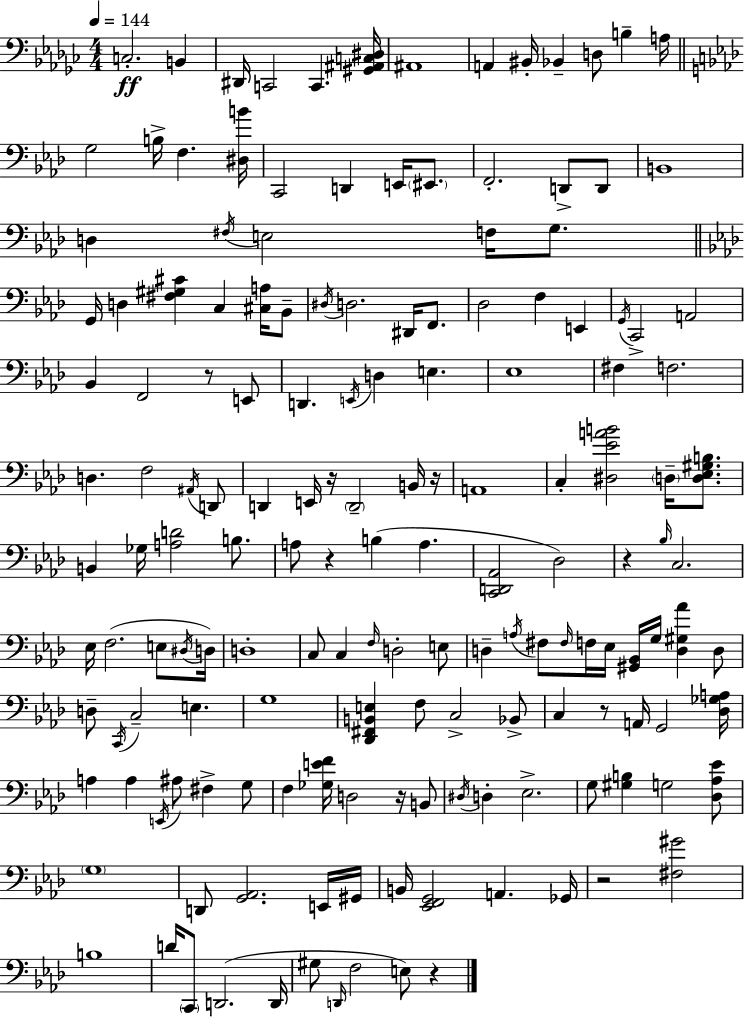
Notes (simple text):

C3/h. B2/q D#2/s C2/h C2/q. [G#2,A#2,C3,D#3]/s A#2/w A2/q B#2/s Bb2/q D3/e B3/q A3/s G3/h B3/s F3/q. [D#3,B4]/s C2/h D2/q E2/s E#2/e. F2/h. D2/e D2/e B2/w D3/q {F#3/s} E3/h F3/s G3/e. G2/s D3/q [F#3,G#3,C#4]/q C3/q [C#3,A3]/s Bb2/e {D#3/s} D3/h. D#2/s F2/e. Db3/h F3/q E2/q {G2/s} C2/h A2/h Bb2/q F2/h R/e E2/e D2/q. {E2/s} D3/q E3/q. Eb3/w F#3/q F3/h. D3/q. F3/h {A#2/s} D2/e D2/q E2/s R/s D2/h B2/s R/s A2/w C3/q [D#3,Eb4,A4,B4]/h D3/s [D3,Eb3,G#3,B3]/e. B2/q Gb3/s [A3,D4]/h B3/e. A3/e R/q B3/q A3/q. [C2,D2,Ab2]/h Db3/h R/q {Bb3/s} C3/h. Eb3/s F3/h. E3/e {D#3/s} D3/s D3/w C3/e C3/q {F3/s} D3/h E3/e D3/q {A3/s} F#3/e {F#3/s} F3/s Eb3/s [G#2,Bb2]/s G3/s [D3,G#3,Ab4]/q D3/e D3/e {C2/s} C3/h E3/q. G3/w [Db2,F#2,B2,E3]/q F3/e C3/h Bb2/e C3/q R/e A2/s G2/h [Db3,Gb3,A3]/s A3/q A3/q {E2/s} A#3/e F#3/q G3/e F3/q [Gb3,E4,F4]/s D3/h R/s B2/e {D#3/s} D3/q Eb3/h. G3/e [G#3,B3]/q G3/h [Db3,Ab3,Eb4]/e G3/w D2/e [G2,Ab2]/h. E2/s G#2/s B2/s [Eb2,F2,G2]/h A2/q. Gb2/s R/h [F#3,G#4]/h B3/w D4/s C2/e D2/h. D2/s G#3/e {D2/s} F3/h E3/e R/q